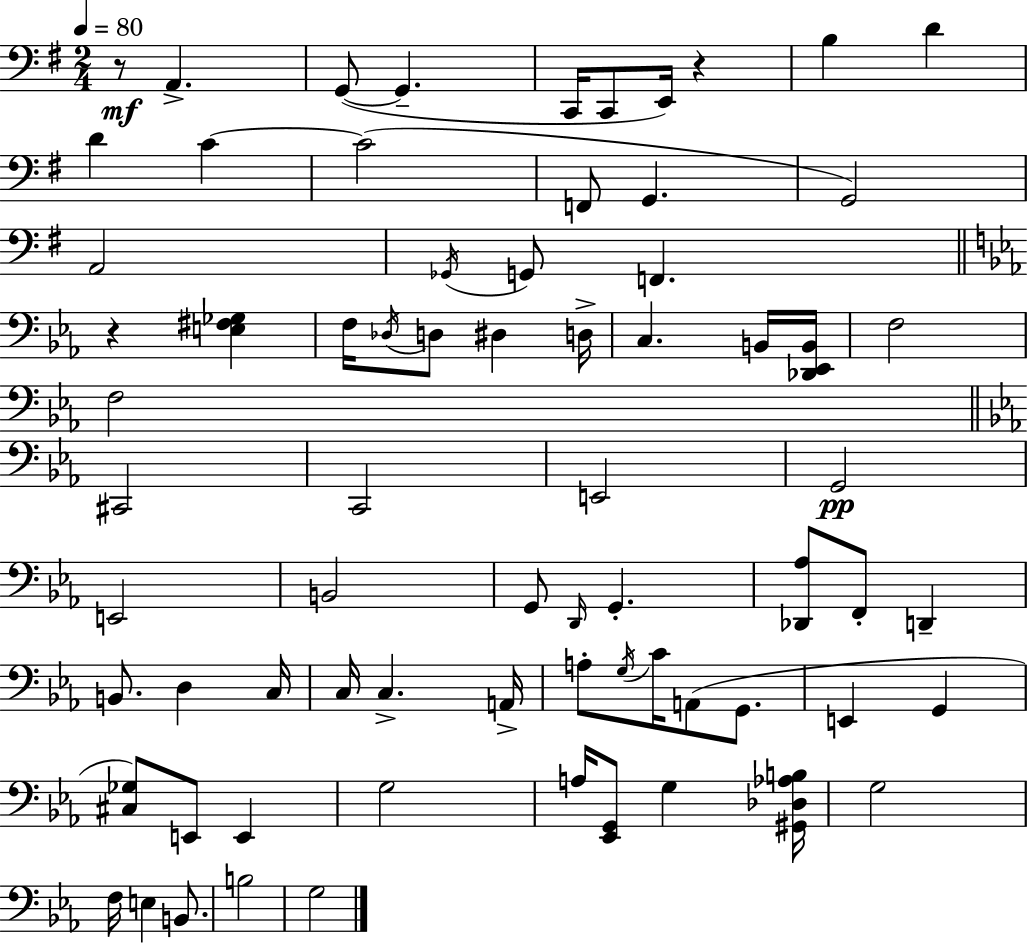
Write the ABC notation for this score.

X:1
T:
M:2/4
L:1/8
Q:1/4=80
K:G clef=bass
!mf!z !accent!A,,3 | (G,,- !tenuto!G,,3 | C,,/2 C,, E,,/2) z2 | B,2 D2 |
D2 C2- | (C4 | =F,, G,,3 | G,,4) |
A,,4 | {/_G,,/2} =G,, =F,,3 ||
K:Eb clef=bass
z2 [=E,^F,_G,]2 | F,/2 {/_D,/2} =D, ^D,2 !accent!=D,/2 | C,3 =B,,/2 [_D,,E,,=B,,]/2 | F,4 |
F,4 ||
K:Eb clef=bass
^C,,4 | C,,4 | =E,,4 | !pp!G,,4 |
=E,,4 | =B,,4 | G,, {D,,/2} .G,,3 | [_D,,A,] .F,, !tenuto!=D,,2 |
=B,,3/2 D,2 C,/2 | C,/2 !accent!C,3 !accent!=A,,/2 | .=A, {/G,/2} C/2 (=A,, G,,3/2 | =E,,2 G,,2 |
[^C,_G,]) =E,, =E,,2 | G,4 | =A,/2 [E,,G,,] G,2 [^G,,_D,_A,=B,]/2 | G,4 |
F,/2 =E,2 =B,,3/2 | =B,4 | G,4 |]